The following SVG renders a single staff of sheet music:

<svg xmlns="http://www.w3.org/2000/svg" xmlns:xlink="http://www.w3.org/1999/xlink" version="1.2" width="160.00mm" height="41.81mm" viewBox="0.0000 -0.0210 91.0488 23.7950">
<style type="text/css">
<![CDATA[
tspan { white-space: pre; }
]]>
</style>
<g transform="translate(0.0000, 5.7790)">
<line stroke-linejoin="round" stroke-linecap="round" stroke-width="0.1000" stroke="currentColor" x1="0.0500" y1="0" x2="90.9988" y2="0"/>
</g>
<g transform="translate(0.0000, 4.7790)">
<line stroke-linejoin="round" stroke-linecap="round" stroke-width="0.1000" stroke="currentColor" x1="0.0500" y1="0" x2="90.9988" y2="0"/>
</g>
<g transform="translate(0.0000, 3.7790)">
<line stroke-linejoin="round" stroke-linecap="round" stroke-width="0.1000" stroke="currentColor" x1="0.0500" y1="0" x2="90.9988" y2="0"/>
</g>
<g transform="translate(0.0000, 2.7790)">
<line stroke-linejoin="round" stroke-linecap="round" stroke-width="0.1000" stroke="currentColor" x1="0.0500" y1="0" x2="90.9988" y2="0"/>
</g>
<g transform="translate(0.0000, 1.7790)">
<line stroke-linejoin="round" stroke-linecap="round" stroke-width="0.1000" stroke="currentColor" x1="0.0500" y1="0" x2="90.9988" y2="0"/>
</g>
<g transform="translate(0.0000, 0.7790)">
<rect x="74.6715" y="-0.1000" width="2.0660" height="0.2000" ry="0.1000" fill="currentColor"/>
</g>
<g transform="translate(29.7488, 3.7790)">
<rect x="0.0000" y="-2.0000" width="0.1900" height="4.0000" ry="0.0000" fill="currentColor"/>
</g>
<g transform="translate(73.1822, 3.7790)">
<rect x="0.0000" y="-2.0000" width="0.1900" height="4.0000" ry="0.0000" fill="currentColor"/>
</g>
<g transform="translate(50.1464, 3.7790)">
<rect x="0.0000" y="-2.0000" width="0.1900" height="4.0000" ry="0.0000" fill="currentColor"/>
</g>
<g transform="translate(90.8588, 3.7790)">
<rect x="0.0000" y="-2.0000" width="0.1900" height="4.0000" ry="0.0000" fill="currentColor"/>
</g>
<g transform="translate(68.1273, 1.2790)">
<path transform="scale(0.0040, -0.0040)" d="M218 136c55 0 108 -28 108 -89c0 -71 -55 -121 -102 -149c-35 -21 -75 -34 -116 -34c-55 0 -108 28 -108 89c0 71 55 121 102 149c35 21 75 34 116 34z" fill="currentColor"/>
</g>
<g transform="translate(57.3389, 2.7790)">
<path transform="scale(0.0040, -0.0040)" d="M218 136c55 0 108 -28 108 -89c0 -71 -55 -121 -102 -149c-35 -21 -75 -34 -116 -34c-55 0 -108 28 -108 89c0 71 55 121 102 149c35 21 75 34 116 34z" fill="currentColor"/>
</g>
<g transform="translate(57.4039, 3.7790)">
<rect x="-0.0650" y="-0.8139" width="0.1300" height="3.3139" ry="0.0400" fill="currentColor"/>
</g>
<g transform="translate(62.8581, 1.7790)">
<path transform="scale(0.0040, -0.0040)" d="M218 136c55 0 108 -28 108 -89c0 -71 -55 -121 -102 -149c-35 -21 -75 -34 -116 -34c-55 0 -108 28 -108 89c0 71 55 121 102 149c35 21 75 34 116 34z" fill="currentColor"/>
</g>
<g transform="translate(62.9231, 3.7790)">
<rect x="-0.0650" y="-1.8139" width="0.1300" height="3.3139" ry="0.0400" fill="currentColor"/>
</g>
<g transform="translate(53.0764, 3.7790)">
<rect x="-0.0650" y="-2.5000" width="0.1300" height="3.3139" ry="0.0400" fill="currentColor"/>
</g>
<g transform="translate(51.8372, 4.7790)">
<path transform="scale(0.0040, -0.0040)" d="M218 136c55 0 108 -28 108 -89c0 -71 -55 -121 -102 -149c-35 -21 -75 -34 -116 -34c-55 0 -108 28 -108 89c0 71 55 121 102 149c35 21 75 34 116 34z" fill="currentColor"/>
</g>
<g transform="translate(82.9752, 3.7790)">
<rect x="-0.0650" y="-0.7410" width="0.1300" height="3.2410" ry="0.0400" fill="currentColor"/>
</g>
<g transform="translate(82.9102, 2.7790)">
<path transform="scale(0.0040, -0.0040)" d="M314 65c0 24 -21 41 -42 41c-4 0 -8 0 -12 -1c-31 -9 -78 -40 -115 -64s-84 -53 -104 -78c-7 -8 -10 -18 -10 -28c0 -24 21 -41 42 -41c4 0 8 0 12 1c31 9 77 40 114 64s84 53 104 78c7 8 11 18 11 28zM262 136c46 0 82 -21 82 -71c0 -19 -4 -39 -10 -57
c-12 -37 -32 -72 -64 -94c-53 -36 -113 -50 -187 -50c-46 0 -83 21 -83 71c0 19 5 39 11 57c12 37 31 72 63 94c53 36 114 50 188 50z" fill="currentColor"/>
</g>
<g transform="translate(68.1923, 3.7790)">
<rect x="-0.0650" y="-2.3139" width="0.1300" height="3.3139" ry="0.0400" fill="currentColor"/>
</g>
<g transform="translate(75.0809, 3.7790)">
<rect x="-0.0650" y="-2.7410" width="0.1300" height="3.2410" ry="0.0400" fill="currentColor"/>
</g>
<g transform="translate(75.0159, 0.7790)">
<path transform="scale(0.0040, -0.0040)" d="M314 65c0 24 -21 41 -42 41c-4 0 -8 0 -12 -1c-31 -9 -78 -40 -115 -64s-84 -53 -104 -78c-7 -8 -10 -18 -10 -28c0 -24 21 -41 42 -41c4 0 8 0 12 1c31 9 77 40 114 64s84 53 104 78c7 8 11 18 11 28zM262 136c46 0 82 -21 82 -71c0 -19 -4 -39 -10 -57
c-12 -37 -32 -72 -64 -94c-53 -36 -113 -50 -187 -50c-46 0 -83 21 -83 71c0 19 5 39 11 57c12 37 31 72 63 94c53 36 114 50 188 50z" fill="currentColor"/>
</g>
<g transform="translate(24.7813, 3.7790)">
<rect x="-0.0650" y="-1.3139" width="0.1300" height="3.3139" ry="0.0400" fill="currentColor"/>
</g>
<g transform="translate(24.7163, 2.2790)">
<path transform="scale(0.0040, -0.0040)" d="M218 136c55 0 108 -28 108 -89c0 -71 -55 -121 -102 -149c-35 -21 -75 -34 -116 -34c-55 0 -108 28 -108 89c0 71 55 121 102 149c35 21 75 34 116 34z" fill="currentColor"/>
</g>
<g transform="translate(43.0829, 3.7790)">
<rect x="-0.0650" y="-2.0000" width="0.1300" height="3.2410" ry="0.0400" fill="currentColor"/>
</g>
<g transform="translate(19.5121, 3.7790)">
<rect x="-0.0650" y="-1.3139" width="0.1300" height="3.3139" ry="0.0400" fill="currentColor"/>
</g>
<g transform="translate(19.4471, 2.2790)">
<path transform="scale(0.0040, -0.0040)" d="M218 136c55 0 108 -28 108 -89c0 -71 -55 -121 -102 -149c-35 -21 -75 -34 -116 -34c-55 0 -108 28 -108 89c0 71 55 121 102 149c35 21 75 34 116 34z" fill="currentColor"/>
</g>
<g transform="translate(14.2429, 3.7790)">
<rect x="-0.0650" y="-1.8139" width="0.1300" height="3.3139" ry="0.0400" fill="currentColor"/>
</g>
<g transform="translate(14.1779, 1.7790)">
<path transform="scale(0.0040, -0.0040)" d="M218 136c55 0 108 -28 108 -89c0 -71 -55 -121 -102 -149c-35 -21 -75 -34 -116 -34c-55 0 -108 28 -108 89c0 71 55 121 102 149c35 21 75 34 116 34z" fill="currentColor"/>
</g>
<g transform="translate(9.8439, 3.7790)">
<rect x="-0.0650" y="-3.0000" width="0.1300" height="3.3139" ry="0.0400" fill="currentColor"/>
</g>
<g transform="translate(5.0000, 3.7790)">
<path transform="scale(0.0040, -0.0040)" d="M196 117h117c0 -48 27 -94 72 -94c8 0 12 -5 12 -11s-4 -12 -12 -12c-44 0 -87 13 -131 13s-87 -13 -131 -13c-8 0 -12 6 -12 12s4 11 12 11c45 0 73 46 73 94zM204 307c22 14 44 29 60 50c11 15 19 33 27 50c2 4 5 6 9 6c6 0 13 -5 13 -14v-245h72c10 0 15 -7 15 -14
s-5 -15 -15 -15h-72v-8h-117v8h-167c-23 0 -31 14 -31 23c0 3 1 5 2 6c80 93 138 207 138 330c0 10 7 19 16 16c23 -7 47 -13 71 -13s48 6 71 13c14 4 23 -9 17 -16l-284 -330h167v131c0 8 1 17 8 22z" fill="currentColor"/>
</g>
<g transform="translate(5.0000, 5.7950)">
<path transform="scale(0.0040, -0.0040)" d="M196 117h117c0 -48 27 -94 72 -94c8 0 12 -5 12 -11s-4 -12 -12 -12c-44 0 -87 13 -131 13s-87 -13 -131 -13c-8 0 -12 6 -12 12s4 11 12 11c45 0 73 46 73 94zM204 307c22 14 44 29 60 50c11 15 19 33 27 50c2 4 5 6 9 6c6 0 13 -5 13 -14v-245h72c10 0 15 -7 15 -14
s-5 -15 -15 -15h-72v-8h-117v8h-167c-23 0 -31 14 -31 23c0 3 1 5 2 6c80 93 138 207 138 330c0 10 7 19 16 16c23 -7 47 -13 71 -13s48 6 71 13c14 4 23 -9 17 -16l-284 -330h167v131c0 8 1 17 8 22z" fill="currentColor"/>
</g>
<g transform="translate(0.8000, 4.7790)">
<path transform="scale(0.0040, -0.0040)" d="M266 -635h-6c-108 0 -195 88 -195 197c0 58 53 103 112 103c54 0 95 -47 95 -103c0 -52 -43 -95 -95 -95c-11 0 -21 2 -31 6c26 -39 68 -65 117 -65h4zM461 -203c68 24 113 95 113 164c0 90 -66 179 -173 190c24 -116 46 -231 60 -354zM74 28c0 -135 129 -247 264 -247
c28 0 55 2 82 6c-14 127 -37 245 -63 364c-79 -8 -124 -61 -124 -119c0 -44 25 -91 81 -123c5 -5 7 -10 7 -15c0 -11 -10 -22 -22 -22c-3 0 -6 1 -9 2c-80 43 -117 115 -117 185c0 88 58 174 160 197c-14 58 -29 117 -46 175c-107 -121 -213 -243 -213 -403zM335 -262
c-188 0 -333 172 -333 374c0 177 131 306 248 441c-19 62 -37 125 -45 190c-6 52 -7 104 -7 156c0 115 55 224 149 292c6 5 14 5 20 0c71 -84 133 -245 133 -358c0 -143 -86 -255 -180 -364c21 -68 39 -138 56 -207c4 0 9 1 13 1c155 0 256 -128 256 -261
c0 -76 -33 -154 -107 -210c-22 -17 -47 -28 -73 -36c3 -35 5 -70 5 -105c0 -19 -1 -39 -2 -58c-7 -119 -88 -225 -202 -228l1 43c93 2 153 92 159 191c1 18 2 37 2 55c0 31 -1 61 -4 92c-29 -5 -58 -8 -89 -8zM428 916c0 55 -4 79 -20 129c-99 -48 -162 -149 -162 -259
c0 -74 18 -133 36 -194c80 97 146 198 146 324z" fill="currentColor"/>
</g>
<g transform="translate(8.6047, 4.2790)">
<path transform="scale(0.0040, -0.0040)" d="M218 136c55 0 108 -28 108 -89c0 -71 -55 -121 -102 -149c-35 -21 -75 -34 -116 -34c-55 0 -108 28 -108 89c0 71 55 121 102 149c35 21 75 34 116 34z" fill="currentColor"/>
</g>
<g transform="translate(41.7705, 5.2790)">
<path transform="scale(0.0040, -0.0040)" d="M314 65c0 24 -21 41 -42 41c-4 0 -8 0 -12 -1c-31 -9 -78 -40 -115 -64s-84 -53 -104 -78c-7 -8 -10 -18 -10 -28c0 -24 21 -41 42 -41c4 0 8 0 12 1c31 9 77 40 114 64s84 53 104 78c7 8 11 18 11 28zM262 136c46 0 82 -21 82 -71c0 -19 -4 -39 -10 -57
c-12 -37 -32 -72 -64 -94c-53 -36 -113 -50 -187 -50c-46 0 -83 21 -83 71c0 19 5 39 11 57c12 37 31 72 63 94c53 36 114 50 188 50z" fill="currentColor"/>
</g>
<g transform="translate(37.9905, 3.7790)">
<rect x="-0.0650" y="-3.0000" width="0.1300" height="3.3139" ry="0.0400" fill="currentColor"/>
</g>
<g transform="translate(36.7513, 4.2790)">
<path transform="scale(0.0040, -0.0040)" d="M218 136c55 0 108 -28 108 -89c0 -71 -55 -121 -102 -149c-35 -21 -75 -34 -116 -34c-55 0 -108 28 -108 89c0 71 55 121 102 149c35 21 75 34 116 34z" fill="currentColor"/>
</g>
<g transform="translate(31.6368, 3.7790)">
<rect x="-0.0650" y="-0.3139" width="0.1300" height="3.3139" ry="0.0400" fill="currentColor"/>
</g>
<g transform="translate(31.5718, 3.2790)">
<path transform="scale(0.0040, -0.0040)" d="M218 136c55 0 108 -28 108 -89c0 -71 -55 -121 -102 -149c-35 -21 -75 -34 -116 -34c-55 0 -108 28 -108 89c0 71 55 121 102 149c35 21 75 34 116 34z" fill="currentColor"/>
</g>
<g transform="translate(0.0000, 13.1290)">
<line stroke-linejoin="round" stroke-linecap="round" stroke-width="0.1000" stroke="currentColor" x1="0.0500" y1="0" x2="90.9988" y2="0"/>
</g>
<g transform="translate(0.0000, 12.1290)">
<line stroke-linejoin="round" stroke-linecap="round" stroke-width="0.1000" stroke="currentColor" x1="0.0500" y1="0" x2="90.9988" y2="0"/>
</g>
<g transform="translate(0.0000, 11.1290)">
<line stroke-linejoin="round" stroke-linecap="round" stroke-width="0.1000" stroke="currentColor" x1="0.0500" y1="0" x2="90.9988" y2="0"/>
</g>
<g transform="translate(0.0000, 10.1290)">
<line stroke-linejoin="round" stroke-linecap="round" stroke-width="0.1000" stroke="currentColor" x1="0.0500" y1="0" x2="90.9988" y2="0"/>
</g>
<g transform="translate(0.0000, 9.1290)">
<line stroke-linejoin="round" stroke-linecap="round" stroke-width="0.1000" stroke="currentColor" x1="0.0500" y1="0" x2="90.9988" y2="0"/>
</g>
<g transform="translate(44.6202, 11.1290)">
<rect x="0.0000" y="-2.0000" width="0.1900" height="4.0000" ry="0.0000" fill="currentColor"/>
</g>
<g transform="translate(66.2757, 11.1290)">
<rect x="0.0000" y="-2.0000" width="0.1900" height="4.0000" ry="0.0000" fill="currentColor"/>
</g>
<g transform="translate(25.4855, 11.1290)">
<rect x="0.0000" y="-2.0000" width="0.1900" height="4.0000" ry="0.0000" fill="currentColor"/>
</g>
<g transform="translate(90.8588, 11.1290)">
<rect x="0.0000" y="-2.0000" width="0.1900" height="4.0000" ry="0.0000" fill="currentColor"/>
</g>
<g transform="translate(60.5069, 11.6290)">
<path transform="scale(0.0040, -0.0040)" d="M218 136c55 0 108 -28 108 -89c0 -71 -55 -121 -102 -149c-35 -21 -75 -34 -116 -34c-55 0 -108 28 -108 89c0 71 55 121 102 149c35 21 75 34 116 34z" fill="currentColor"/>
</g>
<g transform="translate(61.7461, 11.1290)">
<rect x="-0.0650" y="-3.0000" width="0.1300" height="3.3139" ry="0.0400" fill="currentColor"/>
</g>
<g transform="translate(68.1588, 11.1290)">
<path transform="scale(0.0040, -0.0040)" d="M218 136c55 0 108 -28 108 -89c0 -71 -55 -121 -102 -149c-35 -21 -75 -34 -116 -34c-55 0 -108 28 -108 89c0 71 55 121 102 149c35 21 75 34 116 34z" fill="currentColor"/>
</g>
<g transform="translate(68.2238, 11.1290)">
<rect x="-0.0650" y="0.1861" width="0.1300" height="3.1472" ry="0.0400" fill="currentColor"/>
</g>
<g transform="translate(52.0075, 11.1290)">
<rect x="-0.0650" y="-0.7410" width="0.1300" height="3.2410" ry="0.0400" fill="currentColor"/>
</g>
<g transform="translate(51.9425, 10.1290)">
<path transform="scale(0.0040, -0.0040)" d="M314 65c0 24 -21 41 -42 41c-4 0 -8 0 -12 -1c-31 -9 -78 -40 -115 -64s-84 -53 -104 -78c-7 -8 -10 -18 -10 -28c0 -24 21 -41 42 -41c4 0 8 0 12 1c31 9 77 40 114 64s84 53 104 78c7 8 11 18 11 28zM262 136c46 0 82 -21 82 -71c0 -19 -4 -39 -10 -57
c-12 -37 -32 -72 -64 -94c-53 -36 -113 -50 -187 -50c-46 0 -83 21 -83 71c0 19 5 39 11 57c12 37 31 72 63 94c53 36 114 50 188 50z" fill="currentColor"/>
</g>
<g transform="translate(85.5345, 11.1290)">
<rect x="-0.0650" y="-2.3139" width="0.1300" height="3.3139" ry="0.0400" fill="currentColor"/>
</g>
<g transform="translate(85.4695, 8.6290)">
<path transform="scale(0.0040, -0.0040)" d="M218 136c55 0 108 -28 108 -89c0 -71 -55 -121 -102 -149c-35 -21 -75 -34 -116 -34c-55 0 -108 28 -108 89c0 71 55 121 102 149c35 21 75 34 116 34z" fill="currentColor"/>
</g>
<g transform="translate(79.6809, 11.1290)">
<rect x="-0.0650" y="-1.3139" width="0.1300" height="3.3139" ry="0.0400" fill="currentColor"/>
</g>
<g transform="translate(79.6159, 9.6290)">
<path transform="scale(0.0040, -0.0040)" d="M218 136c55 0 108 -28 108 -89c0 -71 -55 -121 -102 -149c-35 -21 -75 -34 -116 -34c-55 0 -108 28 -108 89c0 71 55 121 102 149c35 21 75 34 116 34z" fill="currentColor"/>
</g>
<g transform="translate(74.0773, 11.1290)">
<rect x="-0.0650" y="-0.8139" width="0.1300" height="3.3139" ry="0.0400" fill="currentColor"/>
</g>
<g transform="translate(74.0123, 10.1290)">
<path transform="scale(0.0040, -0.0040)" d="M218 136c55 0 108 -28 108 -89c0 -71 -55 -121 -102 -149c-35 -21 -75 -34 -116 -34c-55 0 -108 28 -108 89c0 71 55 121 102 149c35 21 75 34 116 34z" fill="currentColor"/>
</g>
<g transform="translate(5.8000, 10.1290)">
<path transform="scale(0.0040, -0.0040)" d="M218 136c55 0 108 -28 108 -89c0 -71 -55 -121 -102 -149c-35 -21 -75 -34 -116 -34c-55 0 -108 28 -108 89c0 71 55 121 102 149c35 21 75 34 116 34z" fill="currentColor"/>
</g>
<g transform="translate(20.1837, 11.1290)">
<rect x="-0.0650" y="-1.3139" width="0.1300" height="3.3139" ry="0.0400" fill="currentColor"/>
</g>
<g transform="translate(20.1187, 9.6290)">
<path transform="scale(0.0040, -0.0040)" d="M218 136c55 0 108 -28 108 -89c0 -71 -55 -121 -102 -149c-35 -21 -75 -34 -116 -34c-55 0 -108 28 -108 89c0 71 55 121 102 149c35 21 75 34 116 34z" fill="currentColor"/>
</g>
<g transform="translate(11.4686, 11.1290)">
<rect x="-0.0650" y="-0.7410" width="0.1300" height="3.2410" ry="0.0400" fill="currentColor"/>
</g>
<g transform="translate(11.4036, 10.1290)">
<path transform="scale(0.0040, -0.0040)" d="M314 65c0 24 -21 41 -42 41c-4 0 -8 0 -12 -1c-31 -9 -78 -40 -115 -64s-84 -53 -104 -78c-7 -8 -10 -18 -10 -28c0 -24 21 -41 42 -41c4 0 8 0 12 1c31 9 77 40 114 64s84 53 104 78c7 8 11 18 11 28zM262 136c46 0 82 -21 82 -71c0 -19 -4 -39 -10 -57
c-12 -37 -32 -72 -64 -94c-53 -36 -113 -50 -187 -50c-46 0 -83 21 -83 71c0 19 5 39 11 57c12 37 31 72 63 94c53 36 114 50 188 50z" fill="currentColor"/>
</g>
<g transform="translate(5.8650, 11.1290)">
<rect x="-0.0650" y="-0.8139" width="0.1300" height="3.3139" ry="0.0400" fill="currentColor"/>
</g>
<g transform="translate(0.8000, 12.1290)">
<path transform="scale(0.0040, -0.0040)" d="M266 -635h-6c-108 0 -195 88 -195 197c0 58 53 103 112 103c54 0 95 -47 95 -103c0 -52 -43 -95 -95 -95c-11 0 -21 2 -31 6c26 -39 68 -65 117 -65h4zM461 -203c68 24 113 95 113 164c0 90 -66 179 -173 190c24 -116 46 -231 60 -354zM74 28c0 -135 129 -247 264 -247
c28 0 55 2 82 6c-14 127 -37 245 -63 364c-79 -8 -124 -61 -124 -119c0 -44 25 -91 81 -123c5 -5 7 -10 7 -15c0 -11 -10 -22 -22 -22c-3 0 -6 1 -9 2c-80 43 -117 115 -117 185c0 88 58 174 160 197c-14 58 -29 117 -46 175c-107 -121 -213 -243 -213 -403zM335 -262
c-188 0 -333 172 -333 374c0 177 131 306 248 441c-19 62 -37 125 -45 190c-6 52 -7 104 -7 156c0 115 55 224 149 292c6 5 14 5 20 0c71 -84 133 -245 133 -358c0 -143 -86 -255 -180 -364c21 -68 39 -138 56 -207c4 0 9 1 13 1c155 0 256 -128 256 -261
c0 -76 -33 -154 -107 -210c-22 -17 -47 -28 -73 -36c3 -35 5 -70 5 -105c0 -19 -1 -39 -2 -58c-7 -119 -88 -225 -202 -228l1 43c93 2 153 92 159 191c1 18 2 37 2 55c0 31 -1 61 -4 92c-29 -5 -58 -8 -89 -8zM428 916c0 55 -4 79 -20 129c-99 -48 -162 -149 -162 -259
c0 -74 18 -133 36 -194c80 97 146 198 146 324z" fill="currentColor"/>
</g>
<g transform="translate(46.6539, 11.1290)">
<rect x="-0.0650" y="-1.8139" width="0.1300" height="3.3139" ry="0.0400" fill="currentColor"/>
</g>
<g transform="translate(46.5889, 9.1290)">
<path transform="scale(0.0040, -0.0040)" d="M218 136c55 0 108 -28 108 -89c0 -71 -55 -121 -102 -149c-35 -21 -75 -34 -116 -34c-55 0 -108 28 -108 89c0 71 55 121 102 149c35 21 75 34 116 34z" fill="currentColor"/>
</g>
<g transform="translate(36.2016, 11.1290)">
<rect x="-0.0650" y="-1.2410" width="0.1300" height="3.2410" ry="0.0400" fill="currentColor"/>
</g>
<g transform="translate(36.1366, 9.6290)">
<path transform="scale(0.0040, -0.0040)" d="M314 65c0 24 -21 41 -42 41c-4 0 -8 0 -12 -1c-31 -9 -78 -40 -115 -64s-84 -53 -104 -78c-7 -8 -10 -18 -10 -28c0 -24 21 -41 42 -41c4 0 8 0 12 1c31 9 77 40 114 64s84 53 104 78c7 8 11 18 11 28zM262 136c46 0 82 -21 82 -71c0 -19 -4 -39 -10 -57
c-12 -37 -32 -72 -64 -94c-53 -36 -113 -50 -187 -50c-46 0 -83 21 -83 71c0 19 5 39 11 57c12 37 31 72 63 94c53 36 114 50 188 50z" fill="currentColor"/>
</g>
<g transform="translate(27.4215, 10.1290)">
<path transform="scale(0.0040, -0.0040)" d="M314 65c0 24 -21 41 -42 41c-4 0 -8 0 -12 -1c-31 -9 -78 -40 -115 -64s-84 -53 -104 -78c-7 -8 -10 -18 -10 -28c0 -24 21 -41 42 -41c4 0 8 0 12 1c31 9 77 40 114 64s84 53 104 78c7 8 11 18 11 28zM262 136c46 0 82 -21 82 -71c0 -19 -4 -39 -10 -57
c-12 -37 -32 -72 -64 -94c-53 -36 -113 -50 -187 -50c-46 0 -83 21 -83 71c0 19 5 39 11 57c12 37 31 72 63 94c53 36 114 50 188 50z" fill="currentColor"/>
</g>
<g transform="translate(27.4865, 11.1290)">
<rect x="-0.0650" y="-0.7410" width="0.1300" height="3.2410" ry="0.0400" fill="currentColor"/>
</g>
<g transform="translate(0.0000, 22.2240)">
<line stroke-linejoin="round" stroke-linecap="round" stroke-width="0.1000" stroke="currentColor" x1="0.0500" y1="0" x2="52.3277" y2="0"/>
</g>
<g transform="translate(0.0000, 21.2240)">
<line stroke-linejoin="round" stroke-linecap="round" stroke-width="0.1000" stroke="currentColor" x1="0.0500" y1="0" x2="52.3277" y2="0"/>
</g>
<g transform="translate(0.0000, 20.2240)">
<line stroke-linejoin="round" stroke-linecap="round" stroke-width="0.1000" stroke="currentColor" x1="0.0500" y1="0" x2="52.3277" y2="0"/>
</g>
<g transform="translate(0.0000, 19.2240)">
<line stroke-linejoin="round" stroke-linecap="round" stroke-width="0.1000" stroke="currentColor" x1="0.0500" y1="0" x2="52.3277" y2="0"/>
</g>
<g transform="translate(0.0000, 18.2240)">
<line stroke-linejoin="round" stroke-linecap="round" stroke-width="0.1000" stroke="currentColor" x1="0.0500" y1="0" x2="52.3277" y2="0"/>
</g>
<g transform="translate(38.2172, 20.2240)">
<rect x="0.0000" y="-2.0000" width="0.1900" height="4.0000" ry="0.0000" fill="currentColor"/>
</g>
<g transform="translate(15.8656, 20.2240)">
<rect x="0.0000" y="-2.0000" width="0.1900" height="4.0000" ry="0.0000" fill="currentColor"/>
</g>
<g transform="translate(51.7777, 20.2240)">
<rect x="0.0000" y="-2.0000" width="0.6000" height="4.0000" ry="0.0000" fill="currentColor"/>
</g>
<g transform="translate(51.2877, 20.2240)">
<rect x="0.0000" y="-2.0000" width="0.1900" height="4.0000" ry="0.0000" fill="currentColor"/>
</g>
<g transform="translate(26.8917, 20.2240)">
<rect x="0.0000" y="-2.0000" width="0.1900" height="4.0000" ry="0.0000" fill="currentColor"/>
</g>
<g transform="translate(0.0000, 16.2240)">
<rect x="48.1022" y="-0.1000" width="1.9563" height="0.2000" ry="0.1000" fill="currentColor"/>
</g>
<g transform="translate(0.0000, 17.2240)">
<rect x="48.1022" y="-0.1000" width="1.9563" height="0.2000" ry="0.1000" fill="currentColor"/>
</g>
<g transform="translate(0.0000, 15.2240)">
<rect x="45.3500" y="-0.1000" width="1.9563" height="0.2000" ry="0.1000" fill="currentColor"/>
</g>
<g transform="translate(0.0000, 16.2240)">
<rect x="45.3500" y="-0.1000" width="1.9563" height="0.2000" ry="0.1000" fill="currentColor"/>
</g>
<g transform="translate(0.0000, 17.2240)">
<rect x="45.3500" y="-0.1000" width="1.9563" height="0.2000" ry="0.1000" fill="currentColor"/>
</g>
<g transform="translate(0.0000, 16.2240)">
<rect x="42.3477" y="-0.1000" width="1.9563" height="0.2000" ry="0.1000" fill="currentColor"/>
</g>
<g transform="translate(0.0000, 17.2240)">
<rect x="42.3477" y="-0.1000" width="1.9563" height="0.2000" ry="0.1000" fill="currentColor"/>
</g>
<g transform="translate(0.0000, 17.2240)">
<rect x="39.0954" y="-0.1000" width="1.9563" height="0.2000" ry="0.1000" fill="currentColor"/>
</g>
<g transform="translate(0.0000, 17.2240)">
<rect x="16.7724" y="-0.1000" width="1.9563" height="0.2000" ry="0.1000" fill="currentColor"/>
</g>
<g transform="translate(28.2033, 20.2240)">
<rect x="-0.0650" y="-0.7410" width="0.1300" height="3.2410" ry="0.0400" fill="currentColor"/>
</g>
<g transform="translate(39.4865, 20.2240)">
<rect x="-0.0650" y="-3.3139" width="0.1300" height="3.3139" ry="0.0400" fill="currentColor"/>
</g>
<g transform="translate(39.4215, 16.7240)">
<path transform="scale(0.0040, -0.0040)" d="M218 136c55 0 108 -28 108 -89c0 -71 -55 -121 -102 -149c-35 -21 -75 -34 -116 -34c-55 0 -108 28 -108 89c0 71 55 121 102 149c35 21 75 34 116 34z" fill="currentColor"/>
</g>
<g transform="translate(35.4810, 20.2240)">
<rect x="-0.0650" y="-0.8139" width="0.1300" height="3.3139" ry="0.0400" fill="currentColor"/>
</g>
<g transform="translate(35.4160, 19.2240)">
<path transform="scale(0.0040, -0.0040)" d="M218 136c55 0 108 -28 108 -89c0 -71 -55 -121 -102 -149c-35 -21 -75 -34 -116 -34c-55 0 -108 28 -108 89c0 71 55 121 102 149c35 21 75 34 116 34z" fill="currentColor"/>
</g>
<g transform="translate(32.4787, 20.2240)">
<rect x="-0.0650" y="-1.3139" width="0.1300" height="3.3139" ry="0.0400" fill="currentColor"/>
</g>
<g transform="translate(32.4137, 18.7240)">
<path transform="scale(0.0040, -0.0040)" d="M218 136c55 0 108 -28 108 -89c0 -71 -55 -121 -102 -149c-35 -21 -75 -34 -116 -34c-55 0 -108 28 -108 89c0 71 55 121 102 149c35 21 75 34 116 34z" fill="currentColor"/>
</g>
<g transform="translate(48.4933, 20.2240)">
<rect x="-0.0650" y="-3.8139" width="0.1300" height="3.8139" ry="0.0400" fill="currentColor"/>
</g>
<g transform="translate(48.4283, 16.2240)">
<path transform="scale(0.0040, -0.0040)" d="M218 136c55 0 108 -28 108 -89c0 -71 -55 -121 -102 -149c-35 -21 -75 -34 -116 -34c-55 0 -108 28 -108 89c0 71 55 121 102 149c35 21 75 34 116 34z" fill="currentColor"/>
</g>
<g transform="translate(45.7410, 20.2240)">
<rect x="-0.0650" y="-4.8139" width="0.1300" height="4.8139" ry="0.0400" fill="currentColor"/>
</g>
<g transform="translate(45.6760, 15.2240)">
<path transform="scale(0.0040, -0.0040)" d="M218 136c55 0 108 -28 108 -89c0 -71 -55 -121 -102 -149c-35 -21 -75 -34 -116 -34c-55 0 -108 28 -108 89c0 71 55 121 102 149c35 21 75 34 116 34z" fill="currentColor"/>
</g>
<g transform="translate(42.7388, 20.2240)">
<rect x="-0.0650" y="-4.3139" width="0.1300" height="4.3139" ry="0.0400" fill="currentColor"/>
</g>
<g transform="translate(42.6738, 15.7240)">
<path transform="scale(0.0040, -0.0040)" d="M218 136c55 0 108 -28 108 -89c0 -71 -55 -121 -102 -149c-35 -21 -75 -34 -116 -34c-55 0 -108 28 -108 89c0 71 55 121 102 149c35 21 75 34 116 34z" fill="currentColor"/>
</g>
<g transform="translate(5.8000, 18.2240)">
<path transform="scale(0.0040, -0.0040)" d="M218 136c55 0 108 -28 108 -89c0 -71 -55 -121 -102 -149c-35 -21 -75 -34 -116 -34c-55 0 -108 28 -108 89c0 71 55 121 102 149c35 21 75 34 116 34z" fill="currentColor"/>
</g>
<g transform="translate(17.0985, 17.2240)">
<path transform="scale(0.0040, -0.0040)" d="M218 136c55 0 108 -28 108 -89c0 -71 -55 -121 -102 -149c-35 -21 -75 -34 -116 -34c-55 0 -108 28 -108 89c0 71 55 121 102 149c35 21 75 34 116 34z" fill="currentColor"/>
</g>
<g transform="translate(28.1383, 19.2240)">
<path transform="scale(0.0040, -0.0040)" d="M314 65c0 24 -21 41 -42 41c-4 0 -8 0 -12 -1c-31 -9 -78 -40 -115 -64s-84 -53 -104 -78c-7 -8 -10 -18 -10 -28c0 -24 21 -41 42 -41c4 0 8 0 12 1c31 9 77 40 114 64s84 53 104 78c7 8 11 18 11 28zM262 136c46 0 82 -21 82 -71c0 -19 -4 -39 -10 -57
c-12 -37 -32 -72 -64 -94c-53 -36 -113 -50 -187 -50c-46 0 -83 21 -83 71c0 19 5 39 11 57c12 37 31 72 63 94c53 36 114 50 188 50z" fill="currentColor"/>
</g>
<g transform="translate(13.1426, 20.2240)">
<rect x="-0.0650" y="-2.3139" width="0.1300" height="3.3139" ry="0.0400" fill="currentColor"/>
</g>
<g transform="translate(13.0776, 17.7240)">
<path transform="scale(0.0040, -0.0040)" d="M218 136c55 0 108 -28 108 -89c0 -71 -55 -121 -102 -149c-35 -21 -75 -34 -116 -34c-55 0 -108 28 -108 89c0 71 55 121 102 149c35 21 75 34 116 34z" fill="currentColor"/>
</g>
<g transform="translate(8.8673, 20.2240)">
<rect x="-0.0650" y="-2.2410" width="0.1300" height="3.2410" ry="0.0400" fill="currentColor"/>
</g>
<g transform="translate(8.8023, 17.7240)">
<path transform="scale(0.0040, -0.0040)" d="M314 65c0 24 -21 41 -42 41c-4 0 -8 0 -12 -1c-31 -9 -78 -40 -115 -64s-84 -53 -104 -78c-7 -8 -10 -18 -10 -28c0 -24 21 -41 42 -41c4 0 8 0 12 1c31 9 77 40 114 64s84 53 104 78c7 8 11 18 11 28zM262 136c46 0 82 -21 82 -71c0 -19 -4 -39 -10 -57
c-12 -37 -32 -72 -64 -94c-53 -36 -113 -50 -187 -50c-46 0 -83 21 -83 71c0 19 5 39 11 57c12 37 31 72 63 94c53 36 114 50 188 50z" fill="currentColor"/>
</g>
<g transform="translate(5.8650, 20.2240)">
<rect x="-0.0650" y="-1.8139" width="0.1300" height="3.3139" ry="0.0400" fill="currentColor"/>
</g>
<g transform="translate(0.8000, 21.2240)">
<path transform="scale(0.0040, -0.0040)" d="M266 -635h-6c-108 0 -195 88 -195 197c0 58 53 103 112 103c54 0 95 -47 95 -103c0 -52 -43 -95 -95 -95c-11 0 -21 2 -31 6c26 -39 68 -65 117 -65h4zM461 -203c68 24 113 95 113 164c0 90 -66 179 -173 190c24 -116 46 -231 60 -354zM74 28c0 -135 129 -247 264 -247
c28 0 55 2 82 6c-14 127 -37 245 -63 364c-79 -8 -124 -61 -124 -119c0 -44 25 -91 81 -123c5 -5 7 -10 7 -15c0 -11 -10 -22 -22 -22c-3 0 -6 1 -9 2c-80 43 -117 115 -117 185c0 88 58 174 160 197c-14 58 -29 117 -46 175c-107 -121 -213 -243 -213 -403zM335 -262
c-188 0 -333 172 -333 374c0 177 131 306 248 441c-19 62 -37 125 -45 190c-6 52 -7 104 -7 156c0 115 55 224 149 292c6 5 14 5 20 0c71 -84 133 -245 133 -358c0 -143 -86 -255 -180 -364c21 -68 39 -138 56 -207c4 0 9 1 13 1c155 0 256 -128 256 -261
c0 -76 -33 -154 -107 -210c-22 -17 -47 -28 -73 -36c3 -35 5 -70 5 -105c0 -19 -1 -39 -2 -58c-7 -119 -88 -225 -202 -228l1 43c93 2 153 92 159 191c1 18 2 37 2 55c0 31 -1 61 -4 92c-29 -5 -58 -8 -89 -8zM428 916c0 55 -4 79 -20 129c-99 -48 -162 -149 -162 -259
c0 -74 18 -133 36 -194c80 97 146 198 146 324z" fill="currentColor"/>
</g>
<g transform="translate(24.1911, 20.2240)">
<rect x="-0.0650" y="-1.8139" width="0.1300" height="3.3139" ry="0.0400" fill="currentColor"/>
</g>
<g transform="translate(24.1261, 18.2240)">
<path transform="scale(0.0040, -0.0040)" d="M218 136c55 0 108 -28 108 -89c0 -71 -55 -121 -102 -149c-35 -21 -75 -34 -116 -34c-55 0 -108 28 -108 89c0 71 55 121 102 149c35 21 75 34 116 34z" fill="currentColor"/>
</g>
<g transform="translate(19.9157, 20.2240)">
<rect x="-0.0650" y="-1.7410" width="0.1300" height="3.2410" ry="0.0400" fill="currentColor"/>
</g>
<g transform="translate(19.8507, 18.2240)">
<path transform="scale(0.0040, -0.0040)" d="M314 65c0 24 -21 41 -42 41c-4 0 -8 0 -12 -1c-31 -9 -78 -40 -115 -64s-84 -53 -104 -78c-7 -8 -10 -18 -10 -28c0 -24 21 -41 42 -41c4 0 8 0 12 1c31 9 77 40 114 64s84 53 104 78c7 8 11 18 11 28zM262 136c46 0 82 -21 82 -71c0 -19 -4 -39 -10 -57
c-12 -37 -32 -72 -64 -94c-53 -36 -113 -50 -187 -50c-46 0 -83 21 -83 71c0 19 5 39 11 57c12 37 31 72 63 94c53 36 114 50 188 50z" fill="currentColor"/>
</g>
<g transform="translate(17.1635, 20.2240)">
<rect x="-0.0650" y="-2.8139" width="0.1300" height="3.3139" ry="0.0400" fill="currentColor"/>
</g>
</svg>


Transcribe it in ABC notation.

X:1
T:
M:4/4
L:1/8
K:C
A2 f2 e2 e2 | c2 A2 F4 | G2 d2 f2 g2 | a4 d4 |
d2 d4 e2 | d4 e4 | f2 d4 A2 | B2 d2 e2 g2 |
f2 g4 g2 | a2 f4 f2 | d4 e2 d2 | b2 d'2 e'2 c'2 |]